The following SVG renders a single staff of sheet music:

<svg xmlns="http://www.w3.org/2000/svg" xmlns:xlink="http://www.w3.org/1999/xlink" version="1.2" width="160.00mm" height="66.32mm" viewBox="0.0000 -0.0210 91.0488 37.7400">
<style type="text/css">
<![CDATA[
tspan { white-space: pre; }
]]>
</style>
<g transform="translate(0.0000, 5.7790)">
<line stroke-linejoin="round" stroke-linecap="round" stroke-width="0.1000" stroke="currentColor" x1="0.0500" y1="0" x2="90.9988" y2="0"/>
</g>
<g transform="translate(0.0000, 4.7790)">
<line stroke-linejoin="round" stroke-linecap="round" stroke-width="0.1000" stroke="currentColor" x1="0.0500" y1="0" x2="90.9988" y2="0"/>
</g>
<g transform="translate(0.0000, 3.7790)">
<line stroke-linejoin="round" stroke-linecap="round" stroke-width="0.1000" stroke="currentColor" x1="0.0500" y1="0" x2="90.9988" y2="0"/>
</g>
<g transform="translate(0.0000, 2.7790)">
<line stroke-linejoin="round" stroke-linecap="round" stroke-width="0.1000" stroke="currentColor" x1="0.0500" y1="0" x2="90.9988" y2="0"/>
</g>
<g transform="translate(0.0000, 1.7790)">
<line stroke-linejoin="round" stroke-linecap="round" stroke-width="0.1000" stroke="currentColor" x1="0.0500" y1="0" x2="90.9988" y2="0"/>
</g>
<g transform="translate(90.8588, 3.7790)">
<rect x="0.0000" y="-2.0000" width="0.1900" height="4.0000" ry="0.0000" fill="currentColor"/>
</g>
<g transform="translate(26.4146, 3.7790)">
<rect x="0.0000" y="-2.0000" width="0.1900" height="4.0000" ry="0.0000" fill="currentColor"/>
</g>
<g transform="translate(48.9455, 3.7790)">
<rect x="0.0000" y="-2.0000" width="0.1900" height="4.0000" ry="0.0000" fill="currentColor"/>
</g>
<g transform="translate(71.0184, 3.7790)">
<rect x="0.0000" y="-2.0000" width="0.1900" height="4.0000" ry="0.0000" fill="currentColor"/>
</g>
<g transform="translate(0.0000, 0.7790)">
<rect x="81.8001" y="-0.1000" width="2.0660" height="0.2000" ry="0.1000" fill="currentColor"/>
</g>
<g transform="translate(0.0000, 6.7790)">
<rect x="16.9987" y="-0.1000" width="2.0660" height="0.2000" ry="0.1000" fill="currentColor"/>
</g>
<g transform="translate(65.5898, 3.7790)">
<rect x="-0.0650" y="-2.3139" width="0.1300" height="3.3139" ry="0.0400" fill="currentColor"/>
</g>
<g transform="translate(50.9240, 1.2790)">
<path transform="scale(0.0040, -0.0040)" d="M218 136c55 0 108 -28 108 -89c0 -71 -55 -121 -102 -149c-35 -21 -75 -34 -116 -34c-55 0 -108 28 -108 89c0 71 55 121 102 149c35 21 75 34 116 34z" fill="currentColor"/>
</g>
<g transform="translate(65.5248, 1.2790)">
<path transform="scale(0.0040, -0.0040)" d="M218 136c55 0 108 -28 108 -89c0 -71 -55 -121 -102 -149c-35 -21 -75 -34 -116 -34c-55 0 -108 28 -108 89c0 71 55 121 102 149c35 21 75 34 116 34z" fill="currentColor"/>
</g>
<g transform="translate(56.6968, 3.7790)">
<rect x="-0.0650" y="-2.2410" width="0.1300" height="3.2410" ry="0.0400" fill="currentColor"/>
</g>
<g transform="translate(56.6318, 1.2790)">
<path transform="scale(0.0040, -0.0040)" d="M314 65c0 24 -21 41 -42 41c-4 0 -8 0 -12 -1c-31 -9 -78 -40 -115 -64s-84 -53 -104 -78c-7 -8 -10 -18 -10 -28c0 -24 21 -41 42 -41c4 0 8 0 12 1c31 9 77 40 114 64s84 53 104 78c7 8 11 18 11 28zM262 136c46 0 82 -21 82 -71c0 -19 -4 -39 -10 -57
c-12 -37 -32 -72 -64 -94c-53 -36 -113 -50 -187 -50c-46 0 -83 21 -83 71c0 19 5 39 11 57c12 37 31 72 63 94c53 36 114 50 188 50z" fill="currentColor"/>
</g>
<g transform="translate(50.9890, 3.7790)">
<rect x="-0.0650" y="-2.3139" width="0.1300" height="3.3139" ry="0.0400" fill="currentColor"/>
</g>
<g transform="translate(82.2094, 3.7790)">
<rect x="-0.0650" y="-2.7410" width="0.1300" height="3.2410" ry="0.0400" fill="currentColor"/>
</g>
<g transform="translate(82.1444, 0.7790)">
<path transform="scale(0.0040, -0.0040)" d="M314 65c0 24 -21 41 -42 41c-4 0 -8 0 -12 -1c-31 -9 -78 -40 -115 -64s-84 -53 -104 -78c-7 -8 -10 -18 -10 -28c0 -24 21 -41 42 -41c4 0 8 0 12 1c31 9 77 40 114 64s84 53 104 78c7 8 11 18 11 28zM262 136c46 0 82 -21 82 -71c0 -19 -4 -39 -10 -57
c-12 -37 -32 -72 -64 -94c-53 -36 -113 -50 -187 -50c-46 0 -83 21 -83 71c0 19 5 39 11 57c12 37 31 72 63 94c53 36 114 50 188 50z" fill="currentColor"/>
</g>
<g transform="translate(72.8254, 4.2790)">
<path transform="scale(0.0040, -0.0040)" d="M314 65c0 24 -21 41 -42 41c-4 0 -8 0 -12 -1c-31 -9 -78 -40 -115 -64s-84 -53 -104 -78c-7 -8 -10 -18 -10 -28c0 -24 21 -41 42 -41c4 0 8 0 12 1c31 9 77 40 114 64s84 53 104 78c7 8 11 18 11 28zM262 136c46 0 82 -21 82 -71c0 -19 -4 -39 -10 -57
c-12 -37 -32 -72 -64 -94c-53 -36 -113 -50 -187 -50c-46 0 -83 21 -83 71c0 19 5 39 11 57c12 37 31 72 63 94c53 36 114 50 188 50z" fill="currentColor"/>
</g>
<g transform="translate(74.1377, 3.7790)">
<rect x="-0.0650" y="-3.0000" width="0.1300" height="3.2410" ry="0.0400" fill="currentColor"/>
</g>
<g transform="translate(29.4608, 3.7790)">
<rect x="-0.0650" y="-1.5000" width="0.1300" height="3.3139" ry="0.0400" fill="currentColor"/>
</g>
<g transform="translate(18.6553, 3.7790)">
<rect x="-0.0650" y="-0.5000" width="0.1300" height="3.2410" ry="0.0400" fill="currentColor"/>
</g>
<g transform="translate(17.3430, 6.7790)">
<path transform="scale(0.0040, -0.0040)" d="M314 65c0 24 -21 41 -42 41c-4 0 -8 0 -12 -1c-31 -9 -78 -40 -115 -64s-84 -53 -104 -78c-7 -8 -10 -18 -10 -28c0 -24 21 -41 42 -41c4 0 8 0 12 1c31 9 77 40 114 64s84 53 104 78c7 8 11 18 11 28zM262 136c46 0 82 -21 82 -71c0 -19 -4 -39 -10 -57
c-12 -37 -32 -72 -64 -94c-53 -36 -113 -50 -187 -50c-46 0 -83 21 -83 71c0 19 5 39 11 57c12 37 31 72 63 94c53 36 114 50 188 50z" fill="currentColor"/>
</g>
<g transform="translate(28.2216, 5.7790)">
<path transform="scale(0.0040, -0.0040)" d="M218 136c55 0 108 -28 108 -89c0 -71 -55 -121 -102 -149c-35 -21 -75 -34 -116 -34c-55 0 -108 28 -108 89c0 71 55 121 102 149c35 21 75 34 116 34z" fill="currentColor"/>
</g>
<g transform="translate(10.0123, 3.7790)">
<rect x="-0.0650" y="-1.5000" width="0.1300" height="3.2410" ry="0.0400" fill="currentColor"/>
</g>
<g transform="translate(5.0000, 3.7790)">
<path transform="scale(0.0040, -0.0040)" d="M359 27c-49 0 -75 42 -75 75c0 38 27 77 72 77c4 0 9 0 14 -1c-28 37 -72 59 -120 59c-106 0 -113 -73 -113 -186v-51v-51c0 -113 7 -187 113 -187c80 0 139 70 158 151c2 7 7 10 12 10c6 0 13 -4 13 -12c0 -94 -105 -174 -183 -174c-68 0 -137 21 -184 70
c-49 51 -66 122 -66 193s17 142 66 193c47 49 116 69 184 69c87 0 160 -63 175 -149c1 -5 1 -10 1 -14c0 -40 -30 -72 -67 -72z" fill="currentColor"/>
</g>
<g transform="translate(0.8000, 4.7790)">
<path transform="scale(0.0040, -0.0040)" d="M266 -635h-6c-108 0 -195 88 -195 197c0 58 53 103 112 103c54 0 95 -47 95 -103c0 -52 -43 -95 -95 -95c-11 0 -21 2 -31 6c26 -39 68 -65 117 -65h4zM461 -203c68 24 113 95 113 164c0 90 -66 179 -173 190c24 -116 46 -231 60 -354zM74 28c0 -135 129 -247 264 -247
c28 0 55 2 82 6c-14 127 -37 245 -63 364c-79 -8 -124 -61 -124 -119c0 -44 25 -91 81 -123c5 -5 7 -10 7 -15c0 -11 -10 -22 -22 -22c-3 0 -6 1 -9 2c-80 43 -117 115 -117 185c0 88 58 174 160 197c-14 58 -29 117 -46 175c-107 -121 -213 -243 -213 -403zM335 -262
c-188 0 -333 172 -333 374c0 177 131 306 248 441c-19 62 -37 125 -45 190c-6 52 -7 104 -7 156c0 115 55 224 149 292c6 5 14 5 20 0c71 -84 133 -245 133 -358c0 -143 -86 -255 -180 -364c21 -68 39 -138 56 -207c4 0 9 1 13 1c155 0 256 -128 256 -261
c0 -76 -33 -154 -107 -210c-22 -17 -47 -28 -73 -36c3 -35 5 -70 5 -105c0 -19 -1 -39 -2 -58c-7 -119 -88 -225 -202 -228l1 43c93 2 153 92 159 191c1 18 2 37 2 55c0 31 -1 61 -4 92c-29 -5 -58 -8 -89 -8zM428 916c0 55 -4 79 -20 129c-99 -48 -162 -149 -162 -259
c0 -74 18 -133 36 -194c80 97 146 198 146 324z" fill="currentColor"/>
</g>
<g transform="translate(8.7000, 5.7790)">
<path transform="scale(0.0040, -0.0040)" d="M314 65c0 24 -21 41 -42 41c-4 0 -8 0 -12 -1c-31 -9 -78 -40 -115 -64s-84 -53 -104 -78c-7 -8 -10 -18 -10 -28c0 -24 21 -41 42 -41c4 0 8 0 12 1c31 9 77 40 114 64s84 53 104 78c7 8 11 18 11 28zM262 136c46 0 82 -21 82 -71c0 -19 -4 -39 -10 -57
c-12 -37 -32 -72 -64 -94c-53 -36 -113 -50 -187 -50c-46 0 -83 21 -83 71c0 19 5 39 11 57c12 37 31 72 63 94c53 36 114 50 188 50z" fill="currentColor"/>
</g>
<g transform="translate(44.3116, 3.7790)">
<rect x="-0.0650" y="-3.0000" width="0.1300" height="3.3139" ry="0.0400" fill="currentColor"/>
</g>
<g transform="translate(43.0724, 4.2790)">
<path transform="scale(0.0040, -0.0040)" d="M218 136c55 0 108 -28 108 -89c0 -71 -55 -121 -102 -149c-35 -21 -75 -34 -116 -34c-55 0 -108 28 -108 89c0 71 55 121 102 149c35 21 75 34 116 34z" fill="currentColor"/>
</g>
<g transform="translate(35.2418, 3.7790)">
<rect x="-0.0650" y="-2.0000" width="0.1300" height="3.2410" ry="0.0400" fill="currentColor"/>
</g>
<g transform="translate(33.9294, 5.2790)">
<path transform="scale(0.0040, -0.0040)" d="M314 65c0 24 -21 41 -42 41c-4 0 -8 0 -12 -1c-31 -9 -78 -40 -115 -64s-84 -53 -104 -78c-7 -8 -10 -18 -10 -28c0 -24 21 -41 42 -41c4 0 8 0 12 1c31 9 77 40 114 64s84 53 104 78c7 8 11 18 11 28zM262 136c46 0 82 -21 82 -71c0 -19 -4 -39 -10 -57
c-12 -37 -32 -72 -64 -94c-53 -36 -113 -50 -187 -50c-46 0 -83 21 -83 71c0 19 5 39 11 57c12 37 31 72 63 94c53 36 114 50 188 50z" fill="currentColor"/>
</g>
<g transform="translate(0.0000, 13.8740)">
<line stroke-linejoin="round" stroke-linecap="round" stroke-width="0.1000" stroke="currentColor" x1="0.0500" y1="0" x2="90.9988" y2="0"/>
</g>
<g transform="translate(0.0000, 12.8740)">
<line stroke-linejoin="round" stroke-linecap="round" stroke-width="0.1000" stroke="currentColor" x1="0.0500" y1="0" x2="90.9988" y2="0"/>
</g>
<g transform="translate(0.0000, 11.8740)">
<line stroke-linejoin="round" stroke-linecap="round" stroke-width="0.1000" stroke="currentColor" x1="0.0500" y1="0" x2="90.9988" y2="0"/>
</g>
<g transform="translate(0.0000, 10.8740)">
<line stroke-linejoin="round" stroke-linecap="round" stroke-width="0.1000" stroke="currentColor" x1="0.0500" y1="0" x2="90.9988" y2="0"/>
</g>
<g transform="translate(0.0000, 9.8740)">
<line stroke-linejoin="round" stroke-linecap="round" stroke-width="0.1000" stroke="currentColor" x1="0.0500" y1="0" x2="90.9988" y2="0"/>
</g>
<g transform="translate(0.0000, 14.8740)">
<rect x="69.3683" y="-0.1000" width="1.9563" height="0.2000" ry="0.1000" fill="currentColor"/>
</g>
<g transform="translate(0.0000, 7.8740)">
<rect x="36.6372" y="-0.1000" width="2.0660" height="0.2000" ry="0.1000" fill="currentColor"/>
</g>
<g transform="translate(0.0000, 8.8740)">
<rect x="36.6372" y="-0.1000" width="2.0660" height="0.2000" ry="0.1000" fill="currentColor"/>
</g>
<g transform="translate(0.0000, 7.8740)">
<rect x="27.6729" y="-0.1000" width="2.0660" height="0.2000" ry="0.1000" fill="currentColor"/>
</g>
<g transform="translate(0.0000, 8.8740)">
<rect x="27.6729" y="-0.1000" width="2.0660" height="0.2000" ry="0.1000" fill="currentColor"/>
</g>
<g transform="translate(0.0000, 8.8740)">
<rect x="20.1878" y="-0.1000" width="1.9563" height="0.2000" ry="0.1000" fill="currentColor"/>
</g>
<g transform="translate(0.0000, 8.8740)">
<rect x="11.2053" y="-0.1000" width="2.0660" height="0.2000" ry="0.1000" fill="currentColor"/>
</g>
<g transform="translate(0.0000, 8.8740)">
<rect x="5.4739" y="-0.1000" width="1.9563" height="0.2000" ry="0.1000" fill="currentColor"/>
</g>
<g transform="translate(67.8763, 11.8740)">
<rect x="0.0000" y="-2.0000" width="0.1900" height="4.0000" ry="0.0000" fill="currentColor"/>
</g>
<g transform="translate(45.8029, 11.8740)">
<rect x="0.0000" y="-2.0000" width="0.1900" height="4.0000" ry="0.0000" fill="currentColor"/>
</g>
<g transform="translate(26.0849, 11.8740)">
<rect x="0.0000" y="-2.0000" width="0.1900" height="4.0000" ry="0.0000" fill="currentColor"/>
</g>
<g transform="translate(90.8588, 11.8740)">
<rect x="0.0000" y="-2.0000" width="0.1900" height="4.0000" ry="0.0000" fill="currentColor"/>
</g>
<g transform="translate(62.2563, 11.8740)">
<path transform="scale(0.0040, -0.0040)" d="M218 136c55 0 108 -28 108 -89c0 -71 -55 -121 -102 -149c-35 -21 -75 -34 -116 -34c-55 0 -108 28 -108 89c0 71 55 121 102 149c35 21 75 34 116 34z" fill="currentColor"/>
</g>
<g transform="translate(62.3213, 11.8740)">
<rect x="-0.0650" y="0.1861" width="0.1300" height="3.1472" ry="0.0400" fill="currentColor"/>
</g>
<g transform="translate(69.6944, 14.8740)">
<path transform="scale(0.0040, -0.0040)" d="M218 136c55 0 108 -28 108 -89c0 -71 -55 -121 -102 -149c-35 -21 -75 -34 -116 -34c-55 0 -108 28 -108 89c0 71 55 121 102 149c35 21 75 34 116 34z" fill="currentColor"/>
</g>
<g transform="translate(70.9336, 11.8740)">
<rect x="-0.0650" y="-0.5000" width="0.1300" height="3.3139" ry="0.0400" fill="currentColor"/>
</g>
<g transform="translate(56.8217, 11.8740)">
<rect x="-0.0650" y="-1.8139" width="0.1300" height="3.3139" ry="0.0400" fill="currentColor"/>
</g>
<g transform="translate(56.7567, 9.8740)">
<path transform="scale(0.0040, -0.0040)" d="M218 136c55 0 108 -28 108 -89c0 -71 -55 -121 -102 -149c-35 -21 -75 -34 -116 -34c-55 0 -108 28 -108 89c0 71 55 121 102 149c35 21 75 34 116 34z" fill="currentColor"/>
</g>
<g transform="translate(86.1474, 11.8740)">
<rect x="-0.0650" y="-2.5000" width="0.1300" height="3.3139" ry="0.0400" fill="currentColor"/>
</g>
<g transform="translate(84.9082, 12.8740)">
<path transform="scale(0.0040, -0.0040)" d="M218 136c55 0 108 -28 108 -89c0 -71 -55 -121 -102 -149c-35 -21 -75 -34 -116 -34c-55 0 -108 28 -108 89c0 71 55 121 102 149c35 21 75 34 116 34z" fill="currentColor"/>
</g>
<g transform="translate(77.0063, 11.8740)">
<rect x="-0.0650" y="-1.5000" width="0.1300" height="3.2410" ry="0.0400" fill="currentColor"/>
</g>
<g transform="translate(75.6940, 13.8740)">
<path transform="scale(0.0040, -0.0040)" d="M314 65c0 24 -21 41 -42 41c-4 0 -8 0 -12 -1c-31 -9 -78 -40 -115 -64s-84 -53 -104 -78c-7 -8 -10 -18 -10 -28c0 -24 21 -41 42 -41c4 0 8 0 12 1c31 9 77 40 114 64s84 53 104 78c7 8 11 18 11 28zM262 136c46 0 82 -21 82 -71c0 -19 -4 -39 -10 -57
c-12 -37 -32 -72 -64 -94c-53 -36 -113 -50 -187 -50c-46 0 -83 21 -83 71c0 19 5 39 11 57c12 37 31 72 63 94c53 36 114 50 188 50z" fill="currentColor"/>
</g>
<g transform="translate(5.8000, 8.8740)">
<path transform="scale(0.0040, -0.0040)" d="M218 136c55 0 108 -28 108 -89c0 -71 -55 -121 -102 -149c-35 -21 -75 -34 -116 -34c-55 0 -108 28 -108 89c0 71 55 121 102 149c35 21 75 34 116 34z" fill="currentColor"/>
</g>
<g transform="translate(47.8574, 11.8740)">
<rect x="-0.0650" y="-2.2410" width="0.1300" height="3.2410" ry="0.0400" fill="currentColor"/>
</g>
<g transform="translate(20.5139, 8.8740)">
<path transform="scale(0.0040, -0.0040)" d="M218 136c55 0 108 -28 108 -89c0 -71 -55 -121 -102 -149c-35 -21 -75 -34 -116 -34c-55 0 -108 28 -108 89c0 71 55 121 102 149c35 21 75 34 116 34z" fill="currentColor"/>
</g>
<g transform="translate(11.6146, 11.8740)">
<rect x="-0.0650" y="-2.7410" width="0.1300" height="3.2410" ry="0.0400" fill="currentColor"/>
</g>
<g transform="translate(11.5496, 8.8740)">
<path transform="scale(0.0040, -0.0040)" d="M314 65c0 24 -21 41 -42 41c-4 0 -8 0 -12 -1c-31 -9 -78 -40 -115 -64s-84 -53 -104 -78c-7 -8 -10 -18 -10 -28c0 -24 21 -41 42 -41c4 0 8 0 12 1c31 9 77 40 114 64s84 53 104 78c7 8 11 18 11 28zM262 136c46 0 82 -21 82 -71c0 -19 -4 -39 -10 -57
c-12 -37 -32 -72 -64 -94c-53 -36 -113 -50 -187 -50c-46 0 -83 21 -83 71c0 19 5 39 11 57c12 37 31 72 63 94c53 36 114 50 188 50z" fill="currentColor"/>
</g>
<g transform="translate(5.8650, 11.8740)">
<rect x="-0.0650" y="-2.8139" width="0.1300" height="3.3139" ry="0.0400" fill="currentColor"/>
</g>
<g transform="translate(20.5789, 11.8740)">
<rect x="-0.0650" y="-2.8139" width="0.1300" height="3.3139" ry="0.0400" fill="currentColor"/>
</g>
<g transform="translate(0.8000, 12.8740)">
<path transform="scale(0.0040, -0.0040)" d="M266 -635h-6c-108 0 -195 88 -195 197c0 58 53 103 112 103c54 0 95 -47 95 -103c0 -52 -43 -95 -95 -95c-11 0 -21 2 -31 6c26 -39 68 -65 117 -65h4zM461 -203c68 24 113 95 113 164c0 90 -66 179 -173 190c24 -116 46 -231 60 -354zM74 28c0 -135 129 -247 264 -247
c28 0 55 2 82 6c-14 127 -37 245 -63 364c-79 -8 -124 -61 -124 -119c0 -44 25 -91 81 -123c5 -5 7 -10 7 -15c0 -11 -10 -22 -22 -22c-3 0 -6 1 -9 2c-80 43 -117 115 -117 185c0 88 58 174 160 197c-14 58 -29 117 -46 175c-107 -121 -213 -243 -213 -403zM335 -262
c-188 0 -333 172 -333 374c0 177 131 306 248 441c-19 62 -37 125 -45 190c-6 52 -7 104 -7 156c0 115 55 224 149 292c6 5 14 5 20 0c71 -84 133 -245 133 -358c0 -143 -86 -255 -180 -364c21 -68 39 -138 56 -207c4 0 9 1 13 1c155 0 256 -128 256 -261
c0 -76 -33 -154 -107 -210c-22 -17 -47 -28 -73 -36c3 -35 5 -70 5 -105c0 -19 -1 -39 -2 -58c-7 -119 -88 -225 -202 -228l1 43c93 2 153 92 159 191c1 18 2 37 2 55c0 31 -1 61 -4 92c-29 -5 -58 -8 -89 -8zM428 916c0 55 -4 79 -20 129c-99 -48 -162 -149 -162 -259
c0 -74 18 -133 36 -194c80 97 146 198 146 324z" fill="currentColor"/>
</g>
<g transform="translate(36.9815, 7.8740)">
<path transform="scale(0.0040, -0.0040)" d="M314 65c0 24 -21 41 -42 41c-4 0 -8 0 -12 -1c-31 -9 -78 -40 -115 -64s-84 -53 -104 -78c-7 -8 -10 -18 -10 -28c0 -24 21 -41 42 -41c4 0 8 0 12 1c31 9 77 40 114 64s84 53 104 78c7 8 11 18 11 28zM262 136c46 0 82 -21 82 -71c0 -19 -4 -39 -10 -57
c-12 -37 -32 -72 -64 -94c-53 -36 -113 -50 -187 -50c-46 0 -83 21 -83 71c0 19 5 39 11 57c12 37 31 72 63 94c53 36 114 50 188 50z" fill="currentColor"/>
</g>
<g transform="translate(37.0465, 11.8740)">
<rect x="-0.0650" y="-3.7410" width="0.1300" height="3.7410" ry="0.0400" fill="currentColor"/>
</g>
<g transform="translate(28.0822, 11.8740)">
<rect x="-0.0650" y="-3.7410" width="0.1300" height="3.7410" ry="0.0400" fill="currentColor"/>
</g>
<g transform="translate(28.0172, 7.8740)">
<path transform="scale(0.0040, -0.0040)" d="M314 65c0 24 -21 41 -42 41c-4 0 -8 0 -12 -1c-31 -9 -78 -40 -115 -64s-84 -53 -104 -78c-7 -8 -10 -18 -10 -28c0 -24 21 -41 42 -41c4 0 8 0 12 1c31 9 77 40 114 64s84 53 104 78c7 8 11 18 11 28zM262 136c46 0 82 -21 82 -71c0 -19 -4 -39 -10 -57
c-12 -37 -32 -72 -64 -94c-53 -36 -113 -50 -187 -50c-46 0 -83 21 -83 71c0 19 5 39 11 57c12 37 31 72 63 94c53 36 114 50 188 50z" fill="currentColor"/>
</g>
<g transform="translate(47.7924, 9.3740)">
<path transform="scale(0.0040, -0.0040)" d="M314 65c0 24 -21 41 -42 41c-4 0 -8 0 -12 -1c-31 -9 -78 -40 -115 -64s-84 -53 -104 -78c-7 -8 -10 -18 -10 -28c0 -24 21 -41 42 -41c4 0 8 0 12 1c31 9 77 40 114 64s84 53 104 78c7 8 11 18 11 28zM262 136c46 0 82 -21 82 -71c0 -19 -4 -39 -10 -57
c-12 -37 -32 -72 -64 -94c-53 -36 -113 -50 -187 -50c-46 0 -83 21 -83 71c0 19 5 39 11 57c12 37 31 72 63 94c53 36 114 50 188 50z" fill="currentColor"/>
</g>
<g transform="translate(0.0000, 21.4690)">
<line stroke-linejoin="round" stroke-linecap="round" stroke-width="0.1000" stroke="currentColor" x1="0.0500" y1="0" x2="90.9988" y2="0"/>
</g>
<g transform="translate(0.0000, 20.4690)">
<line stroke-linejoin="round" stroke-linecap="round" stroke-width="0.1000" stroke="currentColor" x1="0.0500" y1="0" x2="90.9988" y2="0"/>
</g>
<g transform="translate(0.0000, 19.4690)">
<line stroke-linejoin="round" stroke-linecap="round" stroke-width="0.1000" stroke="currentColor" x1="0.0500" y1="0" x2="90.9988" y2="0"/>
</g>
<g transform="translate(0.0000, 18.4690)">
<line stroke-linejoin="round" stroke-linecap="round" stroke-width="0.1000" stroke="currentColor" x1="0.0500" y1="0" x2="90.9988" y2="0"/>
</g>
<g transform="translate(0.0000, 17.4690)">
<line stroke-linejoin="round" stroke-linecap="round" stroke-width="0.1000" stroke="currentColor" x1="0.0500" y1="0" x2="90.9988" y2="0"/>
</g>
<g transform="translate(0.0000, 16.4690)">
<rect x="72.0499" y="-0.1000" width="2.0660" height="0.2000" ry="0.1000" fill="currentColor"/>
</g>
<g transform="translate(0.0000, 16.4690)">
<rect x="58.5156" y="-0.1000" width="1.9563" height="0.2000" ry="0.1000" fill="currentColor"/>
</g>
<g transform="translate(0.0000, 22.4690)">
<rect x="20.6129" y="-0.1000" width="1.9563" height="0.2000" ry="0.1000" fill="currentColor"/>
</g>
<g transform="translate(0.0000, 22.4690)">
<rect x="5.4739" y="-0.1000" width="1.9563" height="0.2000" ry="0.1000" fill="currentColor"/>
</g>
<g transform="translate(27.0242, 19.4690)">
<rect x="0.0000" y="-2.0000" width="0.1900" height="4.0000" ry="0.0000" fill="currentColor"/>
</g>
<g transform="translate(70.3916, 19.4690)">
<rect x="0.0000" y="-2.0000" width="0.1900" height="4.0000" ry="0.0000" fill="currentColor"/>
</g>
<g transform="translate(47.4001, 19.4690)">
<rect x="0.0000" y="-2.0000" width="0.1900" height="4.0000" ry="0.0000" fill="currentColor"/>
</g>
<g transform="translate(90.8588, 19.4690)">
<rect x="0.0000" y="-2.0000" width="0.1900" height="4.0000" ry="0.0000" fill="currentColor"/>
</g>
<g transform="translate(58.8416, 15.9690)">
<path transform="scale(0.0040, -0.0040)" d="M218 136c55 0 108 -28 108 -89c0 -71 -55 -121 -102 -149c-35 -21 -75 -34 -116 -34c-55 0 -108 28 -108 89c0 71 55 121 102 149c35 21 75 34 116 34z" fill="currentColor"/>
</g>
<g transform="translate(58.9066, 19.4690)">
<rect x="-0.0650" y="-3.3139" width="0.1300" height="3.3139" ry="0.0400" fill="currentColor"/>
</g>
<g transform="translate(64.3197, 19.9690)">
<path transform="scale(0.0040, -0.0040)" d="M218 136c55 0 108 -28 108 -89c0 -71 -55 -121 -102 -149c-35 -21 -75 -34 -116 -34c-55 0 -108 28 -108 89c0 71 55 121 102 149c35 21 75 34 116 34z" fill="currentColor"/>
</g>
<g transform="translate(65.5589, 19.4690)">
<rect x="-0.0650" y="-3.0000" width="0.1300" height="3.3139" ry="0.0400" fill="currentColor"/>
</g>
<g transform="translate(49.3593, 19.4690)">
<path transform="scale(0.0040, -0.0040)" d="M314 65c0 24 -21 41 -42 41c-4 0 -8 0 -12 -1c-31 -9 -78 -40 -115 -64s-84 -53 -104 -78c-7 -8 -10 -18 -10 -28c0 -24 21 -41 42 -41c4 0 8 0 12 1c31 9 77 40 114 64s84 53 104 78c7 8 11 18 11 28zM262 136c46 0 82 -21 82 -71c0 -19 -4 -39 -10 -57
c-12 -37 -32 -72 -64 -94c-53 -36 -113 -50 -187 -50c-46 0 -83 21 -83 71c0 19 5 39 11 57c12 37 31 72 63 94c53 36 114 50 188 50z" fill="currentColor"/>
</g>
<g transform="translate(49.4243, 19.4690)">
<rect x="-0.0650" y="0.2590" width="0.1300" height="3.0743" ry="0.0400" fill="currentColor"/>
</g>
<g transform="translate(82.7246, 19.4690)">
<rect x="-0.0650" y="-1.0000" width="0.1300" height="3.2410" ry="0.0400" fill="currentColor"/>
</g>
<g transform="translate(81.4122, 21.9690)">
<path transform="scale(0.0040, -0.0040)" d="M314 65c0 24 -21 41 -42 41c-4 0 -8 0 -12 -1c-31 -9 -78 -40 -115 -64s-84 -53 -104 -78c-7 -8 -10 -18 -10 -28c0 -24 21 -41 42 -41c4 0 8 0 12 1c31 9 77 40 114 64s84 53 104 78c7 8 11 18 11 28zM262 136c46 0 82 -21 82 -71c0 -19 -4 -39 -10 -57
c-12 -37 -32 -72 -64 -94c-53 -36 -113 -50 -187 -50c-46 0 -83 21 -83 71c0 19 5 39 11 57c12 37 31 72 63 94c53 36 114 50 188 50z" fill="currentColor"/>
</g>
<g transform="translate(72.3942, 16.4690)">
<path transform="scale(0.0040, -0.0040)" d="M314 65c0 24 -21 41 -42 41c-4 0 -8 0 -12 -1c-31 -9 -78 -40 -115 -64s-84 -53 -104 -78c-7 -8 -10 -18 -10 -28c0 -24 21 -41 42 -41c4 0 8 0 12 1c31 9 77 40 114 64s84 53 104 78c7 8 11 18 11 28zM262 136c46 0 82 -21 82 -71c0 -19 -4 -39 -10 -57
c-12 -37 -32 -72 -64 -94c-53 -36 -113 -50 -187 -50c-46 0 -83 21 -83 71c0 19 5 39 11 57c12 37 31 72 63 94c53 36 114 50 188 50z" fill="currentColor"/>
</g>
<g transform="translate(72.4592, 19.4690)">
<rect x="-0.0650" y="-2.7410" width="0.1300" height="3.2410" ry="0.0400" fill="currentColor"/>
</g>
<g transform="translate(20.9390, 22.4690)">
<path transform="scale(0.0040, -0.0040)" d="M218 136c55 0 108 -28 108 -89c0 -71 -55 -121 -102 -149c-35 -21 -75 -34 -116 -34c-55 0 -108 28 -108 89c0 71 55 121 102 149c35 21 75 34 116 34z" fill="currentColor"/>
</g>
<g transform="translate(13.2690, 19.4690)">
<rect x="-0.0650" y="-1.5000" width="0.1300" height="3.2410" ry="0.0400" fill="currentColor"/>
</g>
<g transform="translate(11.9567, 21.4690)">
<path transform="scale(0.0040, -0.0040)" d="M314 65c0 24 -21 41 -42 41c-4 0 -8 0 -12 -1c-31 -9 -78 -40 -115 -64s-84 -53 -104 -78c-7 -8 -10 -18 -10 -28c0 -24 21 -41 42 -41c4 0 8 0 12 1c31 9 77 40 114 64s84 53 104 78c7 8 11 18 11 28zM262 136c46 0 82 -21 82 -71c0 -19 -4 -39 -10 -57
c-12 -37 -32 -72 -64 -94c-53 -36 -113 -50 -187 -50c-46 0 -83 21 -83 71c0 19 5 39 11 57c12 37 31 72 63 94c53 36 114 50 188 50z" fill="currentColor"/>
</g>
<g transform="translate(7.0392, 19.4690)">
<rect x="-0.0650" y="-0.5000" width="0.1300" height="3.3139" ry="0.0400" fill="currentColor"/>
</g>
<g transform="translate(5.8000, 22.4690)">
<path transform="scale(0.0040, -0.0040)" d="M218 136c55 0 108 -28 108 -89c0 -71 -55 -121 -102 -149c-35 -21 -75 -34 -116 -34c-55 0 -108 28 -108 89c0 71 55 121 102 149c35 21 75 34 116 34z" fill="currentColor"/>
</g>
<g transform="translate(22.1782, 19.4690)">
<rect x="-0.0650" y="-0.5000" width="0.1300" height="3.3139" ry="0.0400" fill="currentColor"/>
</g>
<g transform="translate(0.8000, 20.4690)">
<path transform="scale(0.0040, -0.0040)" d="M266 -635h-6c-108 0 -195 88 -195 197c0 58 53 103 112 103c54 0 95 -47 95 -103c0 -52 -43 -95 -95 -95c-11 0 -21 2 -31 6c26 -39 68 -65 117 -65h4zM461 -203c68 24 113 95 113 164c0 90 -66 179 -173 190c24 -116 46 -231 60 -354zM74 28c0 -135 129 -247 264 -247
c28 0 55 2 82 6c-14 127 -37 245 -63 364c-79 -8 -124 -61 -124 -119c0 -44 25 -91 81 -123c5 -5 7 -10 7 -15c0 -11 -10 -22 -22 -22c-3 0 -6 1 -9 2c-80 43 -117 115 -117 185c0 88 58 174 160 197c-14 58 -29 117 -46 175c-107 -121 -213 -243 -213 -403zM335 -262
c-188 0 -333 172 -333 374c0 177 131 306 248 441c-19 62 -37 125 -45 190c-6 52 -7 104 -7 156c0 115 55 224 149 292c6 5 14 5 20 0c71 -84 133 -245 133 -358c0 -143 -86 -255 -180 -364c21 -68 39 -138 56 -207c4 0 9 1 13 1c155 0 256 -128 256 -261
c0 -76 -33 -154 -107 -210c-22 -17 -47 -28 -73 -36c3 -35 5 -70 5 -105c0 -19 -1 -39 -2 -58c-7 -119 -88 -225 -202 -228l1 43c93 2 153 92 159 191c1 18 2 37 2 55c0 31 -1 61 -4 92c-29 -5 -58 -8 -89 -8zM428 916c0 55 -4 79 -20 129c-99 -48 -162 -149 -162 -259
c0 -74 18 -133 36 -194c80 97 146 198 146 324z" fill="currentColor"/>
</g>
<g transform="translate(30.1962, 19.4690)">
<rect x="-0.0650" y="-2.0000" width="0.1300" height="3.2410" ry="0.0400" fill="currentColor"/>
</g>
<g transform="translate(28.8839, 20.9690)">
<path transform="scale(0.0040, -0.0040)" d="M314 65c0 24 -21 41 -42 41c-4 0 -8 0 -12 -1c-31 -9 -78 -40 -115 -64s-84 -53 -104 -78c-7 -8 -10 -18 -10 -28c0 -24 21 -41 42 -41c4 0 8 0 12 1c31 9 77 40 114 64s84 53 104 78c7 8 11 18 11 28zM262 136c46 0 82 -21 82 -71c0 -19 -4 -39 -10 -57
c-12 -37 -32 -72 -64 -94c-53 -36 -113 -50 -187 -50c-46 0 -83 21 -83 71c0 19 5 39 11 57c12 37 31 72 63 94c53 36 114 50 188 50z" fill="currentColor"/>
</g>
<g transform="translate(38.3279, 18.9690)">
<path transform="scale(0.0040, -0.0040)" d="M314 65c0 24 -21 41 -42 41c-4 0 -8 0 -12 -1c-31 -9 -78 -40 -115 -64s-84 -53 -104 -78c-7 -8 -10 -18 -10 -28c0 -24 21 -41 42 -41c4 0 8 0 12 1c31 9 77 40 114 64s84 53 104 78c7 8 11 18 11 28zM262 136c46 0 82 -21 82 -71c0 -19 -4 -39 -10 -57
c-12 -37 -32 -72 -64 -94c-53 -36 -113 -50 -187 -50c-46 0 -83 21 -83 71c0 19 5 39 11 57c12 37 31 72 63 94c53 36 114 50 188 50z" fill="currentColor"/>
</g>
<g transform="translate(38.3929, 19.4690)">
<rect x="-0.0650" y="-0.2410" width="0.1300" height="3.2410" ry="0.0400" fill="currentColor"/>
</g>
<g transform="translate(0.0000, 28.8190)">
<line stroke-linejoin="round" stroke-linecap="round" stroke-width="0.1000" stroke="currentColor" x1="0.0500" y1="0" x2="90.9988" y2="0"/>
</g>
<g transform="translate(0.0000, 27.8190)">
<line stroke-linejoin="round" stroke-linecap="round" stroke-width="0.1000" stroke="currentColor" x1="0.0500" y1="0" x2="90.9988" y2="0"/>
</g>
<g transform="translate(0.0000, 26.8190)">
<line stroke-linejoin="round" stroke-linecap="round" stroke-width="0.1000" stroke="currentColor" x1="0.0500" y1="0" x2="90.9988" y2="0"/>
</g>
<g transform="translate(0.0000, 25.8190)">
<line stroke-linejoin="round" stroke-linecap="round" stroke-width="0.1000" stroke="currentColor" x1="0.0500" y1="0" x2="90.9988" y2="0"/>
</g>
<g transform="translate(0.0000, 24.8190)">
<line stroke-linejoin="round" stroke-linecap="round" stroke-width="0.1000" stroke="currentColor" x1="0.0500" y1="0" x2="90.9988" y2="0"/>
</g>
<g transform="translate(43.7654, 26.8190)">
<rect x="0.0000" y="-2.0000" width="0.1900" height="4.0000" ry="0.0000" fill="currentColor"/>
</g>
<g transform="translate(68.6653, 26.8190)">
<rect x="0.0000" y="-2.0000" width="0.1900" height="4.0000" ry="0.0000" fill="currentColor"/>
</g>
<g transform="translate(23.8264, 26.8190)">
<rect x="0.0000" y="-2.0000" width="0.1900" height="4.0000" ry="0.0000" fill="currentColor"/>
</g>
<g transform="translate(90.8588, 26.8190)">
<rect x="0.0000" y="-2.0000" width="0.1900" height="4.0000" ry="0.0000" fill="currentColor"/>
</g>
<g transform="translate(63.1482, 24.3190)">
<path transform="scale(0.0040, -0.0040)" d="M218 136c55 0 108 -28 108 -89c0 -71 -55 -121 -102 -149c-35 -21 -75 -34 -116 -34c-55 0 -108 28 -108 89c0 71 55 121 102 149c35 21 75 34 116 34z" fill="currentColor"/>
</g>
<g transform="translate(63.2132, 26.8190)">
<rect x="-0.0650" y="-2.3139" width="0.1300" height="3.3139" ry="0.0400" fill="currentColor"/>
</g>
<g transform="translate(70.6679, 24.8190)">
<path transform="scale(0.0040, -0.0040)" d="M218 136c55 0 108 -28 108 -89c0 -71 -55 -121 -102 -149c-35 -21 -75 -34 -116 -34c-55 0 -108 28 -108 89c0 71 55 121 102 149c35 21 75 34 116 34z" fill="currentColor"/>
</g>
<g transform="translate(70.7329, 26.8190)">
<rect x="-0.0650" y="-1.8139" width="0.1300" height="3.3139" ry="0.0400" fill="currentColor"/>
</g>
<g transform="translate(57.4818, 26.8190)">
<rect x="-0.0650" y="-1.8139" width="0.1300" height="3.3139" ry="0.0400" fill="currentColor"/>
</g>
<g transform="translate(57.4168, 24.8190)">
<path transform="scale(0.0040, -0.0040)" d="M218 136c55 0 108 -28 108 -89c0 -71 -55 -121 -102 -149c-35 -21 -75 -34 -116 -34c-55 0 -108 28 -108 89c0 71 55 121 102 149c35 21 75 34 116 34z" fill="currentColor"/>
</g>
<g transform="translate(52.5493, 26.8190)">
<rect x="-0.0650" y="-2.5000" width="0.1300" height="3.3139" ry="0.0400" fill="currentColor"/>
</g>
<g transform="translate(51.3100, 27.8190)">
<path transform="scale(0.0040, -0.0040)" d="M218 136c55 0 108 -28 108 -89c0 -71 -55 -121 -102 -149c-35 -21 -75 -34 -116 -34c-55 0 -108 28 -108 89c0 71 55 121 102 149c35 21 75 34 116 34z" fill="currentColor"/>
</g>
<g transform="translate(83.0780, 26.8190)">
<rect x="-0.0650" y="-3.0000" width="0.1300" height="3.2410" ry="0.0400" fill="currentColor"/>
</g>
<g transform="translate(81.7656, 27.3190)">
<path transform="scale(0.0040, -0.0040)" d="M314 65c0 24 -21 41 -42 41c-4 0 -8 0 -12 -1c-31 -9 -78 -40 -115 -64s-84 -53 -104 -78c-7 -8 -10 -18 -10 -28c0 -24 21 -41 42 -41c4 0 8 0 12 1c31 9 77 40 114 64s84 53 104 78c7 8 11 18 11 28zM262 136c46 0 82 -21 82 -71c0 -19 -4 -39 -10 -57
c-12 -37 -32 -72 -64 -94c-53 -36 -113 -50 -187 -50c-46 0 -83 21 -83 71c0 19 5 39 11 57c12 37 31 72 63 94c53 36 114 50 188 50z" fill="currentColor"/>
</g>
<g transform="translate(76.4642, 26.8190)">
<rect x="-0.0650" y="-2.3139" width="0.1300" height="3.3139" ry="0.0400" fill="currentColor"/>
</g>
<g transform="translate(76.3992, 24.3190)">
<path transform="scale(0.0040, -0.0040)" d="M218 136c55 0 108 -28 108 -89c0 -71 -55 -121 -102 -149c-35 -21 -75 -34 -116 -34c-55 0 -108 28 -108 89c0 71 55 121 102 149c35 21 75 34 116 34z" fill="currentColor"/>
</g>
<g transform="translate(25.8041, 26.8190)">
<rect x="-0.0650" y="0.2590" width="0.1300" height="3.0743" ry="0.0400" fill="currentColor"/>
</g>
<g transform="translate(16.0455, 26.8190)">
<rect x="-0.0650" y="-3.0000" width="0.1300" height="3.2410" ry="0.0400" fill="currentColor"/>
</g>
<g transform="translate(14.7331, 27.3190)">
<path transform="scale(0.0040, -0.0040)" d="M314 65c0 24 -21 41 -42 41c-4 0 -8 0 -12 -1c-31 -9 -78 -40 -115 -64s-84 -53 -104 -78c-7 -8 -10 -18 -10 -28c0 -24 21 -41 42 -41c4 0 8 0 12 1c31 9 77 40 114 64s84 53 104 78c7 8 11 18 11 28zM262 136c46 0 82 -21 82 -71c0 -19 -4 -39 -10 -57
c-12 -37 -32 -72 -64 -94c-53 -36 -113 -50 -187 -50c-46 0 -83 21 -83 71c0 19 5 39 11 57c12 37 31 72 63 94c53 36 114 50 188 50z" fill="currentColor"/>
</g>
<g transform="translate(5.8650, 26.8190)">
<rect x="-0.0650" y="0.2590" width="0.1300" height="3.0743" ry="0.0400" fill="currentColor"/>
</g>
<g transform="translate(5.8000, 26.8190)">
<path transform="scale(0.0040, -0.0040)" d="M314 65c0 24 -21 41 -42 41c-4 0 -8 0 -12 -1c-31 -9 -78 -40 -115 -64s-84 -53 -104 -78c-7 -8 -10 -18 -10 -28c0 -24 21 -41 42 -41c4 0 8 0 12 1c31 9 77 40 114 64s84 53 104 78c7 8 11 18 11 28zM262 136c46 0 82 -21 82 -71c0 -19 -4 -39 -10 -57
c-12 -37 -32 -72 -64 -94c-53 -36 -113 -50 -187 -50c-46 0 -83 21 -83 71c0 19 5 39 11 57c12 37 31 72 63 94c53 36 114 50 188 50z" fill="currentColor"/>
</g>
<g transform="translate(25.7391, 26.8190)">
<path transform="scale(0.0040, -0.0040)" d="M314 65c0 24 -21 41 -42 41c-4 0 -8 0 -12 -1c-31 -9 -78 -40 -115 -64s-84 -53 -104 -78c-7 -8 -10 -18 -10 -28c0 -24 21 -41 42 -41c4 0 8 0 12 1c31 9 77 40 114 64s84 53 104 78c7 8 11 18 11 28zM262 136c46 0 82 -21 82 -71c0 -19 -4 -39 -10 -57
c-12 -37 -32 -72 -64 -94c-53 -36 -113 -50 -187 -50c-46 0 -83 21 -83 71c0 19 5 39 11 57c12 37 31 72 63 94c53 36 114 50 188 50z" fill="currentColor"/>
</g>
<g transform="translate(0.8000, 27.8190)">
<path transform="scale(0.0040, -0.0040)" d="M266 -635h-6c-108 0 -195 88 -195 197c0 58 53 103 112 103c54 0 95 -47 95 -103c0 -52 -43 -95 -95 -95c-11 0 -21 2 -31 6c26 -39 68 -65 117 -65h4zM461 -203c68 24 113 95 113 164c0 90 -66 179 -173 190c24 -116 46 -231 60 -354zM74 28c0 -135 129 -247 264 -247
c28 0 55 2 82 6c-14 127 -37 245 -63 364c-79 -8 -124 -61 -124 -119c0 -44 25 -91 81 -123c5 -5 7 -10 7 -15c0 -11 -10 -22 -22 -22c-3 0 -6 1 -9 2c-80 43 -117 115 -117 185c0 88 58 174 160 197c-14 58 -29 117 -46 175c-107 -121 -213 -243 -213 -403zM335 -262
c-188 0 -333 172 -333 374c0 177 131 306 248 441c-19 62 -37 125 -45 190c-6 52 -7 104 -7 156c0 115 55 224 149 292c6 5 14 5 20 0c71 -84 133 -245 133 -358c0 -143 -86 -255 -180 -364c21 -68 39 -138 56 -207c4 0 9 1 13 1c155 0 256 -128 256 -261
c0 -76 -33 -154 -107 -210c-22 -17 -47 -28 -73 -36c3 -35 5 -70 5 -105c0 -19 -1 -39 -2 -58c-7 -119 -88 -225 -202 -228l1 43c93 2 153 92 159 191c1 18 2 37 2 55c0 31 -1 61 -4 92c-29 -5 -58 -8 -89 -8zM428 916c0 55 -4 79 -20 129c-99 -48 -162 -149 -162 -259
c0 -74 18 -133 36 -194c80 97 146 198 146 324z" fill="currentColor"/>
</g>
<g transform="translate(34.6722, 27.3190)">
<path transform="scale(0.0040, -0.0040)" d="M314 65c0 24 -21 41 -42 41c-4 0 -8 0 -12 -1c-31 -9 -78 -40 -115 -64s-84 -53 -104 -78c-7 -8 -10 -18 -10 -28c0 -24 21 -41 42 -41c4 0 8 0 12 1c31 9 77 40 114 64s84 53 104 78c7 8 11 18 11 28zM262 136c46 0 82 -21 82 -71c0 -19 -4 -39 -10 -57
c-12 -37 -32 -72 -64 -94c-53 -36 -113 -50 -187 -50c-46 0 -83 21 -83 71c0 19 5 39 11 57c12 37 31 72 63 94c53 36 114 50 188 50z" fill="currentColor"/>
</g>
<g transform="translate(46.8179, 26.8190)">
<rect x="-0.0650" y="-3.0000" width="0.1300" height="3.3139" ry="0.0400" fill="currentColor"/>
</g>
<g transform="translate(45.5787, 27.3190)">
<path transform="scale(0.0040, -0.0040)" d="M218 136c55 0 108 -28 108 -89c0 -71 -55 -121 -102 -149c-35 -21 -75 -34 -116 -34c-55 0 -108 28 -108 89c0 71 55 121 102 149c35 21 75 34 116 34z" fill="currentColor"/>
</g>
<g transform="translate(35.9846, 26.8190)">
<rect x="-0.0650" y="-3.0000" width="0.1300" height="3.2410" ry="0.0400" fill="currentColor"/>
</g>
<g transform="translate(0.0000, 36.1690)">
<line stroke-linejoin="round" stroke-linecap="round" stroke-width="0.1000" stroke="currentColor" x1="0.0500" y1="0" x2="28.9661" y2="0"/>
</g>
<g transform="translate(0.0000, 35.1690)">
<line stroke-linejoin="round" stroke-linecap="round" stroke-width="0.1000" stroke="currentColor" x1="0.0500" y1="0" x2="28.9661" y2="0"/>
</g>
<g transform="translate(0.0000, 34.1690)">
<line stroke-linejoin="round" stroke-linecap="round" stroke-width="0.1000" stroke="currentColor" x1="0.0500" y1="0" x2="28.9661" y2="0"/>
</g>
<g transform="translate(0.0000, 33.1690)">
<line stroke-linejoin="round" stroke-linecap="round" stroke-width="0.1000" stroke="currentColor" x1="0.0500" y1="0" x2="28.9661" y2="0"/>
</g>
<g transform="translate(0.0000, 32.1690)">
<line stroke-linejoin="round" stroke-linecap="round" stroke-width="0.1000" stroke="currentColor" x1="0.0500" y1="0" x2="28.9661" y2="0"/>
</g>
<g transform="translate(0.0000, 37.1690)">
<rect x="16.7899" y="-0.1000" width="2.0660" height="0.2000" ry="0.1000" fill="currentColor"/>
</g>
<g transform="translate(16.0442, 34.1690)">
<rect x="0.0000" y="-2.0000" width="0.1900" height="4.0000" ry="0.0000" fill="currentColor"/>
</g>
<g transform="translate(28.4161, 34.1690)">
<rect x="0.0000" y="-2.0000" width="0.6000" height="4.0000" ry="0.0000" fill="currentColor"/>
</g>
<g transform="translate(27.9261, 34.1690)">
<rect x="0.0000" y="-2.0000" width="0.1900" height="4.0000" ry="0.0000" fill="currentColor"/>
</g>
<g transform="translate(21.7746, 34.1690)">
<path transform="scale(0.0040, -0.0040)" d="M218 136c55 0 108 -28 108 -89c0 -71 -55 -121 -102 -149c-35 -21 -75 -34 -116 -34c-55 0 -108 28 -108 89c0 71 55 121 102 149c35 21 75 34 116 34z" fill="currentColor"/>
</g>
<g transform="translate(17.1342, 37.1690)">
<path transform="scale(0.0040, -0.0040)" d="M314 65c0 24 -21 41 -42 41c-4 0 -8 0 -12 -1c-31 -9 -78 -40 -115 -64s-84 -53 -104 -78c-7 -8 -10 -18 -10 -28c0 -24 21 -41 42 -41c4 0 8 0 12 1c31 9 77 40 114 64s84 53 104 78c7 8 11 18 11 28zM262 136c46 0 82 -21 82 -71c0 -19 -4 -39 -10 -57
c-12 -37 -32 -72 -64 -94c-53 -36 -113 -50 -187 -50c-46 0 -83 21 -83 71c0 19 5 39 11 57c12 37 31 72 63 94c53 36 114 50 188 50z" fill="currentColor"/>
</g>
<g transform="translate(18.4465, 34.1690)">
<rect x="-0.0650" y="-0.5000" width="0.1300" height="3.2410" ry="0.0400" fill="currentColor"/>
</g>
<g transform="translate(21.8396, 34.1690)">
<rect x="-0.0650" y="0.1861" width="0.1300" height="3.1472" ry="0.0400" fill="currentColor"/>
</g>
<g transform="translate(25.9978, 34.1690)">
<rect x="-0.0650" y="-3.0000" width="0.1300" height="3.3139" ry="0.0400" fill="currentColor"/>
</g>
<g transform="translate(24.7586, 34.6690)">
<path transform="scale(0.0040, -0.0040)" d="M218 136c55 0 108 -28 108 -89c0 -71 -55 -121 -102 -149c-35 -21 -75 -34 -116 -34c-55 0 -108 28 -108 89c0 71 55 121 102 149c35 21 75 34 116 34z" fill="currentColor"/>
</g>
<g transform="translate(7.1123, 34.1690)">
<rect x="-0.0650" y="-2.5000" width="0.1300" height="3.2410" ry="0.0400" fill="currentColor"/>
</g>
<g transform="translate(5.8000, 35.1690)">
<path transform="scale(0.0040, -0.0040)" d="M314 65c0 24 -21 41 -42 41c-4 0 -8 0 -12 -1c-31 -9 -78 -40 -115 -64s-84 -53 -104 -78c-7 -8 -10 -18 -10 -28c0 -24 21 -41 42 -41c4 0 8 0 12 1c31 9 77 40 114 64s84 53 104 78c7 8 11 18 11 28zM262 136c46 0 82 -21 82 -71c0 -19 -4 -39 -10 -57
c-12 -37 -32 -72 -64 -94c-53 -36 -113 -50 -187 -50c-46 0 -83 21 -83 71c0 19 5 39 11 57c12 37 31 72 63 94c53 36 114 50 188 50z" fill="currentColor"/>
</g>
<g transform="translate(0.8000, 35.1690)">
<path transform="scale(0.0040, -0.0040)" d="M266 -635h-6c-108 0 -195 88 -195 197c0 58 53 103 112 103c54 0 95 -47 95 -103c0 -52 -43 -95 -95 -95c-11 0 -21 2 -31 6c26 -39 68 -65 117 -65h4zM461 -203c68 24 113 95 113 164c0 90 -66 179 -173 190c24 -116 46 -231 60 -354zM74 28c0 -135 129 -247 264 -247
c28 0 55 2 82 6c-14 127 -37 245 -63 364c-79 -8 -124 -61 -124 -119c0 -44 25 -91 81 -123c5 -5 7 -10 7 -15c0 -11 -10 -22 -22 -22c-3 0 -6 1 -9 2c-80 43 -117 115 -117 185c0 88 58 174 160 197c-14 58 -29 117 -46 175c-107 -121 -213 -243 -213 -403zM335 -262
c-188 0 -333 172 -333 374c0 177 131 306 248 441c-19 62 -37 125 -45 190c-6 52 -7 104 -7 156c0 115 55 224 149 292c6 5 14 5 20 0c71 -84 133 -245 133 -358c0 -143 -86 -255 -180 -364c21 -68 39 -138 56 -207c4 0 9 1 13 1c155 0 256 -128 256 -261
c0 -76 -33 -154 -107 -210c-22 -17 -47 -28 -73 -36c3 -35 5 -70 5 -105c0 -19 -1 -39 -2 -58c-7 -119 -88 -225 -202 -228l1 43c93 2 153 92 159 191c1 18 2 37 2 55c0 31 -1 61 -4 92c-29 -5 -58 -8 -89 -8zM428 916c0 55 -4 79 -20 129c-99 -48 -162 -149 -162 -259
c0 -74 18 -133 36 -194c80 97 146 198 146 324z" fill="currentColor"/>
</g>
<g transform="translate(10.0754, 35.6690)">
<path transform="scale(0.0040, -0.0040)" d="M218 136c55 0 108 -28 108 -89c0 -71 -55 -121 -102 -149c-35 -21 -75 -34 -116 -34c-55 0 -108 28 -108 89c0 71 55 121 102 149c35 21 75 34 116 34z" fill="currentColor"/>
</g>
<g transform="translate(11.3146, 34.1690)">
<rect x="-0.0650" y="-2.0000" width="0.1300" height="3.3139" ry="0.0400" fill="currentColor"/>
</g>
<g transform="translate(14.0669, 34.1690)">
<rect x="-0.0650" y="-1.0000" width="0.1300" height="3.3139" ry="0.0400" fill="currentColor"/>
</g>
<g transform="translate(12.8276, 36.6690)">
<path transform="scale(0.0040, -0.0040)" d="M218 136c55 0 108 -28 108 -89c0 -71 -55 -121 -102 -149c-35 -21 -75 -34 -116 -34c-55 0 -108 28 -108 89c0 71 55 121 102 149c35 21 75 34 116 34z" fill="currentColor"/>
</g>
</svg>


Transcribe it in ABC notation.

X:1
T:
M:C
L:1/8
K:C
E4 C4 | E2 F4 A2 | g2 g4 g2 | A4 a4 |
a2 a4 a2 | c'4 c'4 | g4 f2 B2 | C2 E4 G2 |
C2 E4 C2 | F4 c4 | B4 b2 A2 | a4 D4 |
B4 A4 | B4 A4 | A2 G2 f2 g2 | f2 g2 A4 |
G4 F2 D2 | C4 B2 A2 |]